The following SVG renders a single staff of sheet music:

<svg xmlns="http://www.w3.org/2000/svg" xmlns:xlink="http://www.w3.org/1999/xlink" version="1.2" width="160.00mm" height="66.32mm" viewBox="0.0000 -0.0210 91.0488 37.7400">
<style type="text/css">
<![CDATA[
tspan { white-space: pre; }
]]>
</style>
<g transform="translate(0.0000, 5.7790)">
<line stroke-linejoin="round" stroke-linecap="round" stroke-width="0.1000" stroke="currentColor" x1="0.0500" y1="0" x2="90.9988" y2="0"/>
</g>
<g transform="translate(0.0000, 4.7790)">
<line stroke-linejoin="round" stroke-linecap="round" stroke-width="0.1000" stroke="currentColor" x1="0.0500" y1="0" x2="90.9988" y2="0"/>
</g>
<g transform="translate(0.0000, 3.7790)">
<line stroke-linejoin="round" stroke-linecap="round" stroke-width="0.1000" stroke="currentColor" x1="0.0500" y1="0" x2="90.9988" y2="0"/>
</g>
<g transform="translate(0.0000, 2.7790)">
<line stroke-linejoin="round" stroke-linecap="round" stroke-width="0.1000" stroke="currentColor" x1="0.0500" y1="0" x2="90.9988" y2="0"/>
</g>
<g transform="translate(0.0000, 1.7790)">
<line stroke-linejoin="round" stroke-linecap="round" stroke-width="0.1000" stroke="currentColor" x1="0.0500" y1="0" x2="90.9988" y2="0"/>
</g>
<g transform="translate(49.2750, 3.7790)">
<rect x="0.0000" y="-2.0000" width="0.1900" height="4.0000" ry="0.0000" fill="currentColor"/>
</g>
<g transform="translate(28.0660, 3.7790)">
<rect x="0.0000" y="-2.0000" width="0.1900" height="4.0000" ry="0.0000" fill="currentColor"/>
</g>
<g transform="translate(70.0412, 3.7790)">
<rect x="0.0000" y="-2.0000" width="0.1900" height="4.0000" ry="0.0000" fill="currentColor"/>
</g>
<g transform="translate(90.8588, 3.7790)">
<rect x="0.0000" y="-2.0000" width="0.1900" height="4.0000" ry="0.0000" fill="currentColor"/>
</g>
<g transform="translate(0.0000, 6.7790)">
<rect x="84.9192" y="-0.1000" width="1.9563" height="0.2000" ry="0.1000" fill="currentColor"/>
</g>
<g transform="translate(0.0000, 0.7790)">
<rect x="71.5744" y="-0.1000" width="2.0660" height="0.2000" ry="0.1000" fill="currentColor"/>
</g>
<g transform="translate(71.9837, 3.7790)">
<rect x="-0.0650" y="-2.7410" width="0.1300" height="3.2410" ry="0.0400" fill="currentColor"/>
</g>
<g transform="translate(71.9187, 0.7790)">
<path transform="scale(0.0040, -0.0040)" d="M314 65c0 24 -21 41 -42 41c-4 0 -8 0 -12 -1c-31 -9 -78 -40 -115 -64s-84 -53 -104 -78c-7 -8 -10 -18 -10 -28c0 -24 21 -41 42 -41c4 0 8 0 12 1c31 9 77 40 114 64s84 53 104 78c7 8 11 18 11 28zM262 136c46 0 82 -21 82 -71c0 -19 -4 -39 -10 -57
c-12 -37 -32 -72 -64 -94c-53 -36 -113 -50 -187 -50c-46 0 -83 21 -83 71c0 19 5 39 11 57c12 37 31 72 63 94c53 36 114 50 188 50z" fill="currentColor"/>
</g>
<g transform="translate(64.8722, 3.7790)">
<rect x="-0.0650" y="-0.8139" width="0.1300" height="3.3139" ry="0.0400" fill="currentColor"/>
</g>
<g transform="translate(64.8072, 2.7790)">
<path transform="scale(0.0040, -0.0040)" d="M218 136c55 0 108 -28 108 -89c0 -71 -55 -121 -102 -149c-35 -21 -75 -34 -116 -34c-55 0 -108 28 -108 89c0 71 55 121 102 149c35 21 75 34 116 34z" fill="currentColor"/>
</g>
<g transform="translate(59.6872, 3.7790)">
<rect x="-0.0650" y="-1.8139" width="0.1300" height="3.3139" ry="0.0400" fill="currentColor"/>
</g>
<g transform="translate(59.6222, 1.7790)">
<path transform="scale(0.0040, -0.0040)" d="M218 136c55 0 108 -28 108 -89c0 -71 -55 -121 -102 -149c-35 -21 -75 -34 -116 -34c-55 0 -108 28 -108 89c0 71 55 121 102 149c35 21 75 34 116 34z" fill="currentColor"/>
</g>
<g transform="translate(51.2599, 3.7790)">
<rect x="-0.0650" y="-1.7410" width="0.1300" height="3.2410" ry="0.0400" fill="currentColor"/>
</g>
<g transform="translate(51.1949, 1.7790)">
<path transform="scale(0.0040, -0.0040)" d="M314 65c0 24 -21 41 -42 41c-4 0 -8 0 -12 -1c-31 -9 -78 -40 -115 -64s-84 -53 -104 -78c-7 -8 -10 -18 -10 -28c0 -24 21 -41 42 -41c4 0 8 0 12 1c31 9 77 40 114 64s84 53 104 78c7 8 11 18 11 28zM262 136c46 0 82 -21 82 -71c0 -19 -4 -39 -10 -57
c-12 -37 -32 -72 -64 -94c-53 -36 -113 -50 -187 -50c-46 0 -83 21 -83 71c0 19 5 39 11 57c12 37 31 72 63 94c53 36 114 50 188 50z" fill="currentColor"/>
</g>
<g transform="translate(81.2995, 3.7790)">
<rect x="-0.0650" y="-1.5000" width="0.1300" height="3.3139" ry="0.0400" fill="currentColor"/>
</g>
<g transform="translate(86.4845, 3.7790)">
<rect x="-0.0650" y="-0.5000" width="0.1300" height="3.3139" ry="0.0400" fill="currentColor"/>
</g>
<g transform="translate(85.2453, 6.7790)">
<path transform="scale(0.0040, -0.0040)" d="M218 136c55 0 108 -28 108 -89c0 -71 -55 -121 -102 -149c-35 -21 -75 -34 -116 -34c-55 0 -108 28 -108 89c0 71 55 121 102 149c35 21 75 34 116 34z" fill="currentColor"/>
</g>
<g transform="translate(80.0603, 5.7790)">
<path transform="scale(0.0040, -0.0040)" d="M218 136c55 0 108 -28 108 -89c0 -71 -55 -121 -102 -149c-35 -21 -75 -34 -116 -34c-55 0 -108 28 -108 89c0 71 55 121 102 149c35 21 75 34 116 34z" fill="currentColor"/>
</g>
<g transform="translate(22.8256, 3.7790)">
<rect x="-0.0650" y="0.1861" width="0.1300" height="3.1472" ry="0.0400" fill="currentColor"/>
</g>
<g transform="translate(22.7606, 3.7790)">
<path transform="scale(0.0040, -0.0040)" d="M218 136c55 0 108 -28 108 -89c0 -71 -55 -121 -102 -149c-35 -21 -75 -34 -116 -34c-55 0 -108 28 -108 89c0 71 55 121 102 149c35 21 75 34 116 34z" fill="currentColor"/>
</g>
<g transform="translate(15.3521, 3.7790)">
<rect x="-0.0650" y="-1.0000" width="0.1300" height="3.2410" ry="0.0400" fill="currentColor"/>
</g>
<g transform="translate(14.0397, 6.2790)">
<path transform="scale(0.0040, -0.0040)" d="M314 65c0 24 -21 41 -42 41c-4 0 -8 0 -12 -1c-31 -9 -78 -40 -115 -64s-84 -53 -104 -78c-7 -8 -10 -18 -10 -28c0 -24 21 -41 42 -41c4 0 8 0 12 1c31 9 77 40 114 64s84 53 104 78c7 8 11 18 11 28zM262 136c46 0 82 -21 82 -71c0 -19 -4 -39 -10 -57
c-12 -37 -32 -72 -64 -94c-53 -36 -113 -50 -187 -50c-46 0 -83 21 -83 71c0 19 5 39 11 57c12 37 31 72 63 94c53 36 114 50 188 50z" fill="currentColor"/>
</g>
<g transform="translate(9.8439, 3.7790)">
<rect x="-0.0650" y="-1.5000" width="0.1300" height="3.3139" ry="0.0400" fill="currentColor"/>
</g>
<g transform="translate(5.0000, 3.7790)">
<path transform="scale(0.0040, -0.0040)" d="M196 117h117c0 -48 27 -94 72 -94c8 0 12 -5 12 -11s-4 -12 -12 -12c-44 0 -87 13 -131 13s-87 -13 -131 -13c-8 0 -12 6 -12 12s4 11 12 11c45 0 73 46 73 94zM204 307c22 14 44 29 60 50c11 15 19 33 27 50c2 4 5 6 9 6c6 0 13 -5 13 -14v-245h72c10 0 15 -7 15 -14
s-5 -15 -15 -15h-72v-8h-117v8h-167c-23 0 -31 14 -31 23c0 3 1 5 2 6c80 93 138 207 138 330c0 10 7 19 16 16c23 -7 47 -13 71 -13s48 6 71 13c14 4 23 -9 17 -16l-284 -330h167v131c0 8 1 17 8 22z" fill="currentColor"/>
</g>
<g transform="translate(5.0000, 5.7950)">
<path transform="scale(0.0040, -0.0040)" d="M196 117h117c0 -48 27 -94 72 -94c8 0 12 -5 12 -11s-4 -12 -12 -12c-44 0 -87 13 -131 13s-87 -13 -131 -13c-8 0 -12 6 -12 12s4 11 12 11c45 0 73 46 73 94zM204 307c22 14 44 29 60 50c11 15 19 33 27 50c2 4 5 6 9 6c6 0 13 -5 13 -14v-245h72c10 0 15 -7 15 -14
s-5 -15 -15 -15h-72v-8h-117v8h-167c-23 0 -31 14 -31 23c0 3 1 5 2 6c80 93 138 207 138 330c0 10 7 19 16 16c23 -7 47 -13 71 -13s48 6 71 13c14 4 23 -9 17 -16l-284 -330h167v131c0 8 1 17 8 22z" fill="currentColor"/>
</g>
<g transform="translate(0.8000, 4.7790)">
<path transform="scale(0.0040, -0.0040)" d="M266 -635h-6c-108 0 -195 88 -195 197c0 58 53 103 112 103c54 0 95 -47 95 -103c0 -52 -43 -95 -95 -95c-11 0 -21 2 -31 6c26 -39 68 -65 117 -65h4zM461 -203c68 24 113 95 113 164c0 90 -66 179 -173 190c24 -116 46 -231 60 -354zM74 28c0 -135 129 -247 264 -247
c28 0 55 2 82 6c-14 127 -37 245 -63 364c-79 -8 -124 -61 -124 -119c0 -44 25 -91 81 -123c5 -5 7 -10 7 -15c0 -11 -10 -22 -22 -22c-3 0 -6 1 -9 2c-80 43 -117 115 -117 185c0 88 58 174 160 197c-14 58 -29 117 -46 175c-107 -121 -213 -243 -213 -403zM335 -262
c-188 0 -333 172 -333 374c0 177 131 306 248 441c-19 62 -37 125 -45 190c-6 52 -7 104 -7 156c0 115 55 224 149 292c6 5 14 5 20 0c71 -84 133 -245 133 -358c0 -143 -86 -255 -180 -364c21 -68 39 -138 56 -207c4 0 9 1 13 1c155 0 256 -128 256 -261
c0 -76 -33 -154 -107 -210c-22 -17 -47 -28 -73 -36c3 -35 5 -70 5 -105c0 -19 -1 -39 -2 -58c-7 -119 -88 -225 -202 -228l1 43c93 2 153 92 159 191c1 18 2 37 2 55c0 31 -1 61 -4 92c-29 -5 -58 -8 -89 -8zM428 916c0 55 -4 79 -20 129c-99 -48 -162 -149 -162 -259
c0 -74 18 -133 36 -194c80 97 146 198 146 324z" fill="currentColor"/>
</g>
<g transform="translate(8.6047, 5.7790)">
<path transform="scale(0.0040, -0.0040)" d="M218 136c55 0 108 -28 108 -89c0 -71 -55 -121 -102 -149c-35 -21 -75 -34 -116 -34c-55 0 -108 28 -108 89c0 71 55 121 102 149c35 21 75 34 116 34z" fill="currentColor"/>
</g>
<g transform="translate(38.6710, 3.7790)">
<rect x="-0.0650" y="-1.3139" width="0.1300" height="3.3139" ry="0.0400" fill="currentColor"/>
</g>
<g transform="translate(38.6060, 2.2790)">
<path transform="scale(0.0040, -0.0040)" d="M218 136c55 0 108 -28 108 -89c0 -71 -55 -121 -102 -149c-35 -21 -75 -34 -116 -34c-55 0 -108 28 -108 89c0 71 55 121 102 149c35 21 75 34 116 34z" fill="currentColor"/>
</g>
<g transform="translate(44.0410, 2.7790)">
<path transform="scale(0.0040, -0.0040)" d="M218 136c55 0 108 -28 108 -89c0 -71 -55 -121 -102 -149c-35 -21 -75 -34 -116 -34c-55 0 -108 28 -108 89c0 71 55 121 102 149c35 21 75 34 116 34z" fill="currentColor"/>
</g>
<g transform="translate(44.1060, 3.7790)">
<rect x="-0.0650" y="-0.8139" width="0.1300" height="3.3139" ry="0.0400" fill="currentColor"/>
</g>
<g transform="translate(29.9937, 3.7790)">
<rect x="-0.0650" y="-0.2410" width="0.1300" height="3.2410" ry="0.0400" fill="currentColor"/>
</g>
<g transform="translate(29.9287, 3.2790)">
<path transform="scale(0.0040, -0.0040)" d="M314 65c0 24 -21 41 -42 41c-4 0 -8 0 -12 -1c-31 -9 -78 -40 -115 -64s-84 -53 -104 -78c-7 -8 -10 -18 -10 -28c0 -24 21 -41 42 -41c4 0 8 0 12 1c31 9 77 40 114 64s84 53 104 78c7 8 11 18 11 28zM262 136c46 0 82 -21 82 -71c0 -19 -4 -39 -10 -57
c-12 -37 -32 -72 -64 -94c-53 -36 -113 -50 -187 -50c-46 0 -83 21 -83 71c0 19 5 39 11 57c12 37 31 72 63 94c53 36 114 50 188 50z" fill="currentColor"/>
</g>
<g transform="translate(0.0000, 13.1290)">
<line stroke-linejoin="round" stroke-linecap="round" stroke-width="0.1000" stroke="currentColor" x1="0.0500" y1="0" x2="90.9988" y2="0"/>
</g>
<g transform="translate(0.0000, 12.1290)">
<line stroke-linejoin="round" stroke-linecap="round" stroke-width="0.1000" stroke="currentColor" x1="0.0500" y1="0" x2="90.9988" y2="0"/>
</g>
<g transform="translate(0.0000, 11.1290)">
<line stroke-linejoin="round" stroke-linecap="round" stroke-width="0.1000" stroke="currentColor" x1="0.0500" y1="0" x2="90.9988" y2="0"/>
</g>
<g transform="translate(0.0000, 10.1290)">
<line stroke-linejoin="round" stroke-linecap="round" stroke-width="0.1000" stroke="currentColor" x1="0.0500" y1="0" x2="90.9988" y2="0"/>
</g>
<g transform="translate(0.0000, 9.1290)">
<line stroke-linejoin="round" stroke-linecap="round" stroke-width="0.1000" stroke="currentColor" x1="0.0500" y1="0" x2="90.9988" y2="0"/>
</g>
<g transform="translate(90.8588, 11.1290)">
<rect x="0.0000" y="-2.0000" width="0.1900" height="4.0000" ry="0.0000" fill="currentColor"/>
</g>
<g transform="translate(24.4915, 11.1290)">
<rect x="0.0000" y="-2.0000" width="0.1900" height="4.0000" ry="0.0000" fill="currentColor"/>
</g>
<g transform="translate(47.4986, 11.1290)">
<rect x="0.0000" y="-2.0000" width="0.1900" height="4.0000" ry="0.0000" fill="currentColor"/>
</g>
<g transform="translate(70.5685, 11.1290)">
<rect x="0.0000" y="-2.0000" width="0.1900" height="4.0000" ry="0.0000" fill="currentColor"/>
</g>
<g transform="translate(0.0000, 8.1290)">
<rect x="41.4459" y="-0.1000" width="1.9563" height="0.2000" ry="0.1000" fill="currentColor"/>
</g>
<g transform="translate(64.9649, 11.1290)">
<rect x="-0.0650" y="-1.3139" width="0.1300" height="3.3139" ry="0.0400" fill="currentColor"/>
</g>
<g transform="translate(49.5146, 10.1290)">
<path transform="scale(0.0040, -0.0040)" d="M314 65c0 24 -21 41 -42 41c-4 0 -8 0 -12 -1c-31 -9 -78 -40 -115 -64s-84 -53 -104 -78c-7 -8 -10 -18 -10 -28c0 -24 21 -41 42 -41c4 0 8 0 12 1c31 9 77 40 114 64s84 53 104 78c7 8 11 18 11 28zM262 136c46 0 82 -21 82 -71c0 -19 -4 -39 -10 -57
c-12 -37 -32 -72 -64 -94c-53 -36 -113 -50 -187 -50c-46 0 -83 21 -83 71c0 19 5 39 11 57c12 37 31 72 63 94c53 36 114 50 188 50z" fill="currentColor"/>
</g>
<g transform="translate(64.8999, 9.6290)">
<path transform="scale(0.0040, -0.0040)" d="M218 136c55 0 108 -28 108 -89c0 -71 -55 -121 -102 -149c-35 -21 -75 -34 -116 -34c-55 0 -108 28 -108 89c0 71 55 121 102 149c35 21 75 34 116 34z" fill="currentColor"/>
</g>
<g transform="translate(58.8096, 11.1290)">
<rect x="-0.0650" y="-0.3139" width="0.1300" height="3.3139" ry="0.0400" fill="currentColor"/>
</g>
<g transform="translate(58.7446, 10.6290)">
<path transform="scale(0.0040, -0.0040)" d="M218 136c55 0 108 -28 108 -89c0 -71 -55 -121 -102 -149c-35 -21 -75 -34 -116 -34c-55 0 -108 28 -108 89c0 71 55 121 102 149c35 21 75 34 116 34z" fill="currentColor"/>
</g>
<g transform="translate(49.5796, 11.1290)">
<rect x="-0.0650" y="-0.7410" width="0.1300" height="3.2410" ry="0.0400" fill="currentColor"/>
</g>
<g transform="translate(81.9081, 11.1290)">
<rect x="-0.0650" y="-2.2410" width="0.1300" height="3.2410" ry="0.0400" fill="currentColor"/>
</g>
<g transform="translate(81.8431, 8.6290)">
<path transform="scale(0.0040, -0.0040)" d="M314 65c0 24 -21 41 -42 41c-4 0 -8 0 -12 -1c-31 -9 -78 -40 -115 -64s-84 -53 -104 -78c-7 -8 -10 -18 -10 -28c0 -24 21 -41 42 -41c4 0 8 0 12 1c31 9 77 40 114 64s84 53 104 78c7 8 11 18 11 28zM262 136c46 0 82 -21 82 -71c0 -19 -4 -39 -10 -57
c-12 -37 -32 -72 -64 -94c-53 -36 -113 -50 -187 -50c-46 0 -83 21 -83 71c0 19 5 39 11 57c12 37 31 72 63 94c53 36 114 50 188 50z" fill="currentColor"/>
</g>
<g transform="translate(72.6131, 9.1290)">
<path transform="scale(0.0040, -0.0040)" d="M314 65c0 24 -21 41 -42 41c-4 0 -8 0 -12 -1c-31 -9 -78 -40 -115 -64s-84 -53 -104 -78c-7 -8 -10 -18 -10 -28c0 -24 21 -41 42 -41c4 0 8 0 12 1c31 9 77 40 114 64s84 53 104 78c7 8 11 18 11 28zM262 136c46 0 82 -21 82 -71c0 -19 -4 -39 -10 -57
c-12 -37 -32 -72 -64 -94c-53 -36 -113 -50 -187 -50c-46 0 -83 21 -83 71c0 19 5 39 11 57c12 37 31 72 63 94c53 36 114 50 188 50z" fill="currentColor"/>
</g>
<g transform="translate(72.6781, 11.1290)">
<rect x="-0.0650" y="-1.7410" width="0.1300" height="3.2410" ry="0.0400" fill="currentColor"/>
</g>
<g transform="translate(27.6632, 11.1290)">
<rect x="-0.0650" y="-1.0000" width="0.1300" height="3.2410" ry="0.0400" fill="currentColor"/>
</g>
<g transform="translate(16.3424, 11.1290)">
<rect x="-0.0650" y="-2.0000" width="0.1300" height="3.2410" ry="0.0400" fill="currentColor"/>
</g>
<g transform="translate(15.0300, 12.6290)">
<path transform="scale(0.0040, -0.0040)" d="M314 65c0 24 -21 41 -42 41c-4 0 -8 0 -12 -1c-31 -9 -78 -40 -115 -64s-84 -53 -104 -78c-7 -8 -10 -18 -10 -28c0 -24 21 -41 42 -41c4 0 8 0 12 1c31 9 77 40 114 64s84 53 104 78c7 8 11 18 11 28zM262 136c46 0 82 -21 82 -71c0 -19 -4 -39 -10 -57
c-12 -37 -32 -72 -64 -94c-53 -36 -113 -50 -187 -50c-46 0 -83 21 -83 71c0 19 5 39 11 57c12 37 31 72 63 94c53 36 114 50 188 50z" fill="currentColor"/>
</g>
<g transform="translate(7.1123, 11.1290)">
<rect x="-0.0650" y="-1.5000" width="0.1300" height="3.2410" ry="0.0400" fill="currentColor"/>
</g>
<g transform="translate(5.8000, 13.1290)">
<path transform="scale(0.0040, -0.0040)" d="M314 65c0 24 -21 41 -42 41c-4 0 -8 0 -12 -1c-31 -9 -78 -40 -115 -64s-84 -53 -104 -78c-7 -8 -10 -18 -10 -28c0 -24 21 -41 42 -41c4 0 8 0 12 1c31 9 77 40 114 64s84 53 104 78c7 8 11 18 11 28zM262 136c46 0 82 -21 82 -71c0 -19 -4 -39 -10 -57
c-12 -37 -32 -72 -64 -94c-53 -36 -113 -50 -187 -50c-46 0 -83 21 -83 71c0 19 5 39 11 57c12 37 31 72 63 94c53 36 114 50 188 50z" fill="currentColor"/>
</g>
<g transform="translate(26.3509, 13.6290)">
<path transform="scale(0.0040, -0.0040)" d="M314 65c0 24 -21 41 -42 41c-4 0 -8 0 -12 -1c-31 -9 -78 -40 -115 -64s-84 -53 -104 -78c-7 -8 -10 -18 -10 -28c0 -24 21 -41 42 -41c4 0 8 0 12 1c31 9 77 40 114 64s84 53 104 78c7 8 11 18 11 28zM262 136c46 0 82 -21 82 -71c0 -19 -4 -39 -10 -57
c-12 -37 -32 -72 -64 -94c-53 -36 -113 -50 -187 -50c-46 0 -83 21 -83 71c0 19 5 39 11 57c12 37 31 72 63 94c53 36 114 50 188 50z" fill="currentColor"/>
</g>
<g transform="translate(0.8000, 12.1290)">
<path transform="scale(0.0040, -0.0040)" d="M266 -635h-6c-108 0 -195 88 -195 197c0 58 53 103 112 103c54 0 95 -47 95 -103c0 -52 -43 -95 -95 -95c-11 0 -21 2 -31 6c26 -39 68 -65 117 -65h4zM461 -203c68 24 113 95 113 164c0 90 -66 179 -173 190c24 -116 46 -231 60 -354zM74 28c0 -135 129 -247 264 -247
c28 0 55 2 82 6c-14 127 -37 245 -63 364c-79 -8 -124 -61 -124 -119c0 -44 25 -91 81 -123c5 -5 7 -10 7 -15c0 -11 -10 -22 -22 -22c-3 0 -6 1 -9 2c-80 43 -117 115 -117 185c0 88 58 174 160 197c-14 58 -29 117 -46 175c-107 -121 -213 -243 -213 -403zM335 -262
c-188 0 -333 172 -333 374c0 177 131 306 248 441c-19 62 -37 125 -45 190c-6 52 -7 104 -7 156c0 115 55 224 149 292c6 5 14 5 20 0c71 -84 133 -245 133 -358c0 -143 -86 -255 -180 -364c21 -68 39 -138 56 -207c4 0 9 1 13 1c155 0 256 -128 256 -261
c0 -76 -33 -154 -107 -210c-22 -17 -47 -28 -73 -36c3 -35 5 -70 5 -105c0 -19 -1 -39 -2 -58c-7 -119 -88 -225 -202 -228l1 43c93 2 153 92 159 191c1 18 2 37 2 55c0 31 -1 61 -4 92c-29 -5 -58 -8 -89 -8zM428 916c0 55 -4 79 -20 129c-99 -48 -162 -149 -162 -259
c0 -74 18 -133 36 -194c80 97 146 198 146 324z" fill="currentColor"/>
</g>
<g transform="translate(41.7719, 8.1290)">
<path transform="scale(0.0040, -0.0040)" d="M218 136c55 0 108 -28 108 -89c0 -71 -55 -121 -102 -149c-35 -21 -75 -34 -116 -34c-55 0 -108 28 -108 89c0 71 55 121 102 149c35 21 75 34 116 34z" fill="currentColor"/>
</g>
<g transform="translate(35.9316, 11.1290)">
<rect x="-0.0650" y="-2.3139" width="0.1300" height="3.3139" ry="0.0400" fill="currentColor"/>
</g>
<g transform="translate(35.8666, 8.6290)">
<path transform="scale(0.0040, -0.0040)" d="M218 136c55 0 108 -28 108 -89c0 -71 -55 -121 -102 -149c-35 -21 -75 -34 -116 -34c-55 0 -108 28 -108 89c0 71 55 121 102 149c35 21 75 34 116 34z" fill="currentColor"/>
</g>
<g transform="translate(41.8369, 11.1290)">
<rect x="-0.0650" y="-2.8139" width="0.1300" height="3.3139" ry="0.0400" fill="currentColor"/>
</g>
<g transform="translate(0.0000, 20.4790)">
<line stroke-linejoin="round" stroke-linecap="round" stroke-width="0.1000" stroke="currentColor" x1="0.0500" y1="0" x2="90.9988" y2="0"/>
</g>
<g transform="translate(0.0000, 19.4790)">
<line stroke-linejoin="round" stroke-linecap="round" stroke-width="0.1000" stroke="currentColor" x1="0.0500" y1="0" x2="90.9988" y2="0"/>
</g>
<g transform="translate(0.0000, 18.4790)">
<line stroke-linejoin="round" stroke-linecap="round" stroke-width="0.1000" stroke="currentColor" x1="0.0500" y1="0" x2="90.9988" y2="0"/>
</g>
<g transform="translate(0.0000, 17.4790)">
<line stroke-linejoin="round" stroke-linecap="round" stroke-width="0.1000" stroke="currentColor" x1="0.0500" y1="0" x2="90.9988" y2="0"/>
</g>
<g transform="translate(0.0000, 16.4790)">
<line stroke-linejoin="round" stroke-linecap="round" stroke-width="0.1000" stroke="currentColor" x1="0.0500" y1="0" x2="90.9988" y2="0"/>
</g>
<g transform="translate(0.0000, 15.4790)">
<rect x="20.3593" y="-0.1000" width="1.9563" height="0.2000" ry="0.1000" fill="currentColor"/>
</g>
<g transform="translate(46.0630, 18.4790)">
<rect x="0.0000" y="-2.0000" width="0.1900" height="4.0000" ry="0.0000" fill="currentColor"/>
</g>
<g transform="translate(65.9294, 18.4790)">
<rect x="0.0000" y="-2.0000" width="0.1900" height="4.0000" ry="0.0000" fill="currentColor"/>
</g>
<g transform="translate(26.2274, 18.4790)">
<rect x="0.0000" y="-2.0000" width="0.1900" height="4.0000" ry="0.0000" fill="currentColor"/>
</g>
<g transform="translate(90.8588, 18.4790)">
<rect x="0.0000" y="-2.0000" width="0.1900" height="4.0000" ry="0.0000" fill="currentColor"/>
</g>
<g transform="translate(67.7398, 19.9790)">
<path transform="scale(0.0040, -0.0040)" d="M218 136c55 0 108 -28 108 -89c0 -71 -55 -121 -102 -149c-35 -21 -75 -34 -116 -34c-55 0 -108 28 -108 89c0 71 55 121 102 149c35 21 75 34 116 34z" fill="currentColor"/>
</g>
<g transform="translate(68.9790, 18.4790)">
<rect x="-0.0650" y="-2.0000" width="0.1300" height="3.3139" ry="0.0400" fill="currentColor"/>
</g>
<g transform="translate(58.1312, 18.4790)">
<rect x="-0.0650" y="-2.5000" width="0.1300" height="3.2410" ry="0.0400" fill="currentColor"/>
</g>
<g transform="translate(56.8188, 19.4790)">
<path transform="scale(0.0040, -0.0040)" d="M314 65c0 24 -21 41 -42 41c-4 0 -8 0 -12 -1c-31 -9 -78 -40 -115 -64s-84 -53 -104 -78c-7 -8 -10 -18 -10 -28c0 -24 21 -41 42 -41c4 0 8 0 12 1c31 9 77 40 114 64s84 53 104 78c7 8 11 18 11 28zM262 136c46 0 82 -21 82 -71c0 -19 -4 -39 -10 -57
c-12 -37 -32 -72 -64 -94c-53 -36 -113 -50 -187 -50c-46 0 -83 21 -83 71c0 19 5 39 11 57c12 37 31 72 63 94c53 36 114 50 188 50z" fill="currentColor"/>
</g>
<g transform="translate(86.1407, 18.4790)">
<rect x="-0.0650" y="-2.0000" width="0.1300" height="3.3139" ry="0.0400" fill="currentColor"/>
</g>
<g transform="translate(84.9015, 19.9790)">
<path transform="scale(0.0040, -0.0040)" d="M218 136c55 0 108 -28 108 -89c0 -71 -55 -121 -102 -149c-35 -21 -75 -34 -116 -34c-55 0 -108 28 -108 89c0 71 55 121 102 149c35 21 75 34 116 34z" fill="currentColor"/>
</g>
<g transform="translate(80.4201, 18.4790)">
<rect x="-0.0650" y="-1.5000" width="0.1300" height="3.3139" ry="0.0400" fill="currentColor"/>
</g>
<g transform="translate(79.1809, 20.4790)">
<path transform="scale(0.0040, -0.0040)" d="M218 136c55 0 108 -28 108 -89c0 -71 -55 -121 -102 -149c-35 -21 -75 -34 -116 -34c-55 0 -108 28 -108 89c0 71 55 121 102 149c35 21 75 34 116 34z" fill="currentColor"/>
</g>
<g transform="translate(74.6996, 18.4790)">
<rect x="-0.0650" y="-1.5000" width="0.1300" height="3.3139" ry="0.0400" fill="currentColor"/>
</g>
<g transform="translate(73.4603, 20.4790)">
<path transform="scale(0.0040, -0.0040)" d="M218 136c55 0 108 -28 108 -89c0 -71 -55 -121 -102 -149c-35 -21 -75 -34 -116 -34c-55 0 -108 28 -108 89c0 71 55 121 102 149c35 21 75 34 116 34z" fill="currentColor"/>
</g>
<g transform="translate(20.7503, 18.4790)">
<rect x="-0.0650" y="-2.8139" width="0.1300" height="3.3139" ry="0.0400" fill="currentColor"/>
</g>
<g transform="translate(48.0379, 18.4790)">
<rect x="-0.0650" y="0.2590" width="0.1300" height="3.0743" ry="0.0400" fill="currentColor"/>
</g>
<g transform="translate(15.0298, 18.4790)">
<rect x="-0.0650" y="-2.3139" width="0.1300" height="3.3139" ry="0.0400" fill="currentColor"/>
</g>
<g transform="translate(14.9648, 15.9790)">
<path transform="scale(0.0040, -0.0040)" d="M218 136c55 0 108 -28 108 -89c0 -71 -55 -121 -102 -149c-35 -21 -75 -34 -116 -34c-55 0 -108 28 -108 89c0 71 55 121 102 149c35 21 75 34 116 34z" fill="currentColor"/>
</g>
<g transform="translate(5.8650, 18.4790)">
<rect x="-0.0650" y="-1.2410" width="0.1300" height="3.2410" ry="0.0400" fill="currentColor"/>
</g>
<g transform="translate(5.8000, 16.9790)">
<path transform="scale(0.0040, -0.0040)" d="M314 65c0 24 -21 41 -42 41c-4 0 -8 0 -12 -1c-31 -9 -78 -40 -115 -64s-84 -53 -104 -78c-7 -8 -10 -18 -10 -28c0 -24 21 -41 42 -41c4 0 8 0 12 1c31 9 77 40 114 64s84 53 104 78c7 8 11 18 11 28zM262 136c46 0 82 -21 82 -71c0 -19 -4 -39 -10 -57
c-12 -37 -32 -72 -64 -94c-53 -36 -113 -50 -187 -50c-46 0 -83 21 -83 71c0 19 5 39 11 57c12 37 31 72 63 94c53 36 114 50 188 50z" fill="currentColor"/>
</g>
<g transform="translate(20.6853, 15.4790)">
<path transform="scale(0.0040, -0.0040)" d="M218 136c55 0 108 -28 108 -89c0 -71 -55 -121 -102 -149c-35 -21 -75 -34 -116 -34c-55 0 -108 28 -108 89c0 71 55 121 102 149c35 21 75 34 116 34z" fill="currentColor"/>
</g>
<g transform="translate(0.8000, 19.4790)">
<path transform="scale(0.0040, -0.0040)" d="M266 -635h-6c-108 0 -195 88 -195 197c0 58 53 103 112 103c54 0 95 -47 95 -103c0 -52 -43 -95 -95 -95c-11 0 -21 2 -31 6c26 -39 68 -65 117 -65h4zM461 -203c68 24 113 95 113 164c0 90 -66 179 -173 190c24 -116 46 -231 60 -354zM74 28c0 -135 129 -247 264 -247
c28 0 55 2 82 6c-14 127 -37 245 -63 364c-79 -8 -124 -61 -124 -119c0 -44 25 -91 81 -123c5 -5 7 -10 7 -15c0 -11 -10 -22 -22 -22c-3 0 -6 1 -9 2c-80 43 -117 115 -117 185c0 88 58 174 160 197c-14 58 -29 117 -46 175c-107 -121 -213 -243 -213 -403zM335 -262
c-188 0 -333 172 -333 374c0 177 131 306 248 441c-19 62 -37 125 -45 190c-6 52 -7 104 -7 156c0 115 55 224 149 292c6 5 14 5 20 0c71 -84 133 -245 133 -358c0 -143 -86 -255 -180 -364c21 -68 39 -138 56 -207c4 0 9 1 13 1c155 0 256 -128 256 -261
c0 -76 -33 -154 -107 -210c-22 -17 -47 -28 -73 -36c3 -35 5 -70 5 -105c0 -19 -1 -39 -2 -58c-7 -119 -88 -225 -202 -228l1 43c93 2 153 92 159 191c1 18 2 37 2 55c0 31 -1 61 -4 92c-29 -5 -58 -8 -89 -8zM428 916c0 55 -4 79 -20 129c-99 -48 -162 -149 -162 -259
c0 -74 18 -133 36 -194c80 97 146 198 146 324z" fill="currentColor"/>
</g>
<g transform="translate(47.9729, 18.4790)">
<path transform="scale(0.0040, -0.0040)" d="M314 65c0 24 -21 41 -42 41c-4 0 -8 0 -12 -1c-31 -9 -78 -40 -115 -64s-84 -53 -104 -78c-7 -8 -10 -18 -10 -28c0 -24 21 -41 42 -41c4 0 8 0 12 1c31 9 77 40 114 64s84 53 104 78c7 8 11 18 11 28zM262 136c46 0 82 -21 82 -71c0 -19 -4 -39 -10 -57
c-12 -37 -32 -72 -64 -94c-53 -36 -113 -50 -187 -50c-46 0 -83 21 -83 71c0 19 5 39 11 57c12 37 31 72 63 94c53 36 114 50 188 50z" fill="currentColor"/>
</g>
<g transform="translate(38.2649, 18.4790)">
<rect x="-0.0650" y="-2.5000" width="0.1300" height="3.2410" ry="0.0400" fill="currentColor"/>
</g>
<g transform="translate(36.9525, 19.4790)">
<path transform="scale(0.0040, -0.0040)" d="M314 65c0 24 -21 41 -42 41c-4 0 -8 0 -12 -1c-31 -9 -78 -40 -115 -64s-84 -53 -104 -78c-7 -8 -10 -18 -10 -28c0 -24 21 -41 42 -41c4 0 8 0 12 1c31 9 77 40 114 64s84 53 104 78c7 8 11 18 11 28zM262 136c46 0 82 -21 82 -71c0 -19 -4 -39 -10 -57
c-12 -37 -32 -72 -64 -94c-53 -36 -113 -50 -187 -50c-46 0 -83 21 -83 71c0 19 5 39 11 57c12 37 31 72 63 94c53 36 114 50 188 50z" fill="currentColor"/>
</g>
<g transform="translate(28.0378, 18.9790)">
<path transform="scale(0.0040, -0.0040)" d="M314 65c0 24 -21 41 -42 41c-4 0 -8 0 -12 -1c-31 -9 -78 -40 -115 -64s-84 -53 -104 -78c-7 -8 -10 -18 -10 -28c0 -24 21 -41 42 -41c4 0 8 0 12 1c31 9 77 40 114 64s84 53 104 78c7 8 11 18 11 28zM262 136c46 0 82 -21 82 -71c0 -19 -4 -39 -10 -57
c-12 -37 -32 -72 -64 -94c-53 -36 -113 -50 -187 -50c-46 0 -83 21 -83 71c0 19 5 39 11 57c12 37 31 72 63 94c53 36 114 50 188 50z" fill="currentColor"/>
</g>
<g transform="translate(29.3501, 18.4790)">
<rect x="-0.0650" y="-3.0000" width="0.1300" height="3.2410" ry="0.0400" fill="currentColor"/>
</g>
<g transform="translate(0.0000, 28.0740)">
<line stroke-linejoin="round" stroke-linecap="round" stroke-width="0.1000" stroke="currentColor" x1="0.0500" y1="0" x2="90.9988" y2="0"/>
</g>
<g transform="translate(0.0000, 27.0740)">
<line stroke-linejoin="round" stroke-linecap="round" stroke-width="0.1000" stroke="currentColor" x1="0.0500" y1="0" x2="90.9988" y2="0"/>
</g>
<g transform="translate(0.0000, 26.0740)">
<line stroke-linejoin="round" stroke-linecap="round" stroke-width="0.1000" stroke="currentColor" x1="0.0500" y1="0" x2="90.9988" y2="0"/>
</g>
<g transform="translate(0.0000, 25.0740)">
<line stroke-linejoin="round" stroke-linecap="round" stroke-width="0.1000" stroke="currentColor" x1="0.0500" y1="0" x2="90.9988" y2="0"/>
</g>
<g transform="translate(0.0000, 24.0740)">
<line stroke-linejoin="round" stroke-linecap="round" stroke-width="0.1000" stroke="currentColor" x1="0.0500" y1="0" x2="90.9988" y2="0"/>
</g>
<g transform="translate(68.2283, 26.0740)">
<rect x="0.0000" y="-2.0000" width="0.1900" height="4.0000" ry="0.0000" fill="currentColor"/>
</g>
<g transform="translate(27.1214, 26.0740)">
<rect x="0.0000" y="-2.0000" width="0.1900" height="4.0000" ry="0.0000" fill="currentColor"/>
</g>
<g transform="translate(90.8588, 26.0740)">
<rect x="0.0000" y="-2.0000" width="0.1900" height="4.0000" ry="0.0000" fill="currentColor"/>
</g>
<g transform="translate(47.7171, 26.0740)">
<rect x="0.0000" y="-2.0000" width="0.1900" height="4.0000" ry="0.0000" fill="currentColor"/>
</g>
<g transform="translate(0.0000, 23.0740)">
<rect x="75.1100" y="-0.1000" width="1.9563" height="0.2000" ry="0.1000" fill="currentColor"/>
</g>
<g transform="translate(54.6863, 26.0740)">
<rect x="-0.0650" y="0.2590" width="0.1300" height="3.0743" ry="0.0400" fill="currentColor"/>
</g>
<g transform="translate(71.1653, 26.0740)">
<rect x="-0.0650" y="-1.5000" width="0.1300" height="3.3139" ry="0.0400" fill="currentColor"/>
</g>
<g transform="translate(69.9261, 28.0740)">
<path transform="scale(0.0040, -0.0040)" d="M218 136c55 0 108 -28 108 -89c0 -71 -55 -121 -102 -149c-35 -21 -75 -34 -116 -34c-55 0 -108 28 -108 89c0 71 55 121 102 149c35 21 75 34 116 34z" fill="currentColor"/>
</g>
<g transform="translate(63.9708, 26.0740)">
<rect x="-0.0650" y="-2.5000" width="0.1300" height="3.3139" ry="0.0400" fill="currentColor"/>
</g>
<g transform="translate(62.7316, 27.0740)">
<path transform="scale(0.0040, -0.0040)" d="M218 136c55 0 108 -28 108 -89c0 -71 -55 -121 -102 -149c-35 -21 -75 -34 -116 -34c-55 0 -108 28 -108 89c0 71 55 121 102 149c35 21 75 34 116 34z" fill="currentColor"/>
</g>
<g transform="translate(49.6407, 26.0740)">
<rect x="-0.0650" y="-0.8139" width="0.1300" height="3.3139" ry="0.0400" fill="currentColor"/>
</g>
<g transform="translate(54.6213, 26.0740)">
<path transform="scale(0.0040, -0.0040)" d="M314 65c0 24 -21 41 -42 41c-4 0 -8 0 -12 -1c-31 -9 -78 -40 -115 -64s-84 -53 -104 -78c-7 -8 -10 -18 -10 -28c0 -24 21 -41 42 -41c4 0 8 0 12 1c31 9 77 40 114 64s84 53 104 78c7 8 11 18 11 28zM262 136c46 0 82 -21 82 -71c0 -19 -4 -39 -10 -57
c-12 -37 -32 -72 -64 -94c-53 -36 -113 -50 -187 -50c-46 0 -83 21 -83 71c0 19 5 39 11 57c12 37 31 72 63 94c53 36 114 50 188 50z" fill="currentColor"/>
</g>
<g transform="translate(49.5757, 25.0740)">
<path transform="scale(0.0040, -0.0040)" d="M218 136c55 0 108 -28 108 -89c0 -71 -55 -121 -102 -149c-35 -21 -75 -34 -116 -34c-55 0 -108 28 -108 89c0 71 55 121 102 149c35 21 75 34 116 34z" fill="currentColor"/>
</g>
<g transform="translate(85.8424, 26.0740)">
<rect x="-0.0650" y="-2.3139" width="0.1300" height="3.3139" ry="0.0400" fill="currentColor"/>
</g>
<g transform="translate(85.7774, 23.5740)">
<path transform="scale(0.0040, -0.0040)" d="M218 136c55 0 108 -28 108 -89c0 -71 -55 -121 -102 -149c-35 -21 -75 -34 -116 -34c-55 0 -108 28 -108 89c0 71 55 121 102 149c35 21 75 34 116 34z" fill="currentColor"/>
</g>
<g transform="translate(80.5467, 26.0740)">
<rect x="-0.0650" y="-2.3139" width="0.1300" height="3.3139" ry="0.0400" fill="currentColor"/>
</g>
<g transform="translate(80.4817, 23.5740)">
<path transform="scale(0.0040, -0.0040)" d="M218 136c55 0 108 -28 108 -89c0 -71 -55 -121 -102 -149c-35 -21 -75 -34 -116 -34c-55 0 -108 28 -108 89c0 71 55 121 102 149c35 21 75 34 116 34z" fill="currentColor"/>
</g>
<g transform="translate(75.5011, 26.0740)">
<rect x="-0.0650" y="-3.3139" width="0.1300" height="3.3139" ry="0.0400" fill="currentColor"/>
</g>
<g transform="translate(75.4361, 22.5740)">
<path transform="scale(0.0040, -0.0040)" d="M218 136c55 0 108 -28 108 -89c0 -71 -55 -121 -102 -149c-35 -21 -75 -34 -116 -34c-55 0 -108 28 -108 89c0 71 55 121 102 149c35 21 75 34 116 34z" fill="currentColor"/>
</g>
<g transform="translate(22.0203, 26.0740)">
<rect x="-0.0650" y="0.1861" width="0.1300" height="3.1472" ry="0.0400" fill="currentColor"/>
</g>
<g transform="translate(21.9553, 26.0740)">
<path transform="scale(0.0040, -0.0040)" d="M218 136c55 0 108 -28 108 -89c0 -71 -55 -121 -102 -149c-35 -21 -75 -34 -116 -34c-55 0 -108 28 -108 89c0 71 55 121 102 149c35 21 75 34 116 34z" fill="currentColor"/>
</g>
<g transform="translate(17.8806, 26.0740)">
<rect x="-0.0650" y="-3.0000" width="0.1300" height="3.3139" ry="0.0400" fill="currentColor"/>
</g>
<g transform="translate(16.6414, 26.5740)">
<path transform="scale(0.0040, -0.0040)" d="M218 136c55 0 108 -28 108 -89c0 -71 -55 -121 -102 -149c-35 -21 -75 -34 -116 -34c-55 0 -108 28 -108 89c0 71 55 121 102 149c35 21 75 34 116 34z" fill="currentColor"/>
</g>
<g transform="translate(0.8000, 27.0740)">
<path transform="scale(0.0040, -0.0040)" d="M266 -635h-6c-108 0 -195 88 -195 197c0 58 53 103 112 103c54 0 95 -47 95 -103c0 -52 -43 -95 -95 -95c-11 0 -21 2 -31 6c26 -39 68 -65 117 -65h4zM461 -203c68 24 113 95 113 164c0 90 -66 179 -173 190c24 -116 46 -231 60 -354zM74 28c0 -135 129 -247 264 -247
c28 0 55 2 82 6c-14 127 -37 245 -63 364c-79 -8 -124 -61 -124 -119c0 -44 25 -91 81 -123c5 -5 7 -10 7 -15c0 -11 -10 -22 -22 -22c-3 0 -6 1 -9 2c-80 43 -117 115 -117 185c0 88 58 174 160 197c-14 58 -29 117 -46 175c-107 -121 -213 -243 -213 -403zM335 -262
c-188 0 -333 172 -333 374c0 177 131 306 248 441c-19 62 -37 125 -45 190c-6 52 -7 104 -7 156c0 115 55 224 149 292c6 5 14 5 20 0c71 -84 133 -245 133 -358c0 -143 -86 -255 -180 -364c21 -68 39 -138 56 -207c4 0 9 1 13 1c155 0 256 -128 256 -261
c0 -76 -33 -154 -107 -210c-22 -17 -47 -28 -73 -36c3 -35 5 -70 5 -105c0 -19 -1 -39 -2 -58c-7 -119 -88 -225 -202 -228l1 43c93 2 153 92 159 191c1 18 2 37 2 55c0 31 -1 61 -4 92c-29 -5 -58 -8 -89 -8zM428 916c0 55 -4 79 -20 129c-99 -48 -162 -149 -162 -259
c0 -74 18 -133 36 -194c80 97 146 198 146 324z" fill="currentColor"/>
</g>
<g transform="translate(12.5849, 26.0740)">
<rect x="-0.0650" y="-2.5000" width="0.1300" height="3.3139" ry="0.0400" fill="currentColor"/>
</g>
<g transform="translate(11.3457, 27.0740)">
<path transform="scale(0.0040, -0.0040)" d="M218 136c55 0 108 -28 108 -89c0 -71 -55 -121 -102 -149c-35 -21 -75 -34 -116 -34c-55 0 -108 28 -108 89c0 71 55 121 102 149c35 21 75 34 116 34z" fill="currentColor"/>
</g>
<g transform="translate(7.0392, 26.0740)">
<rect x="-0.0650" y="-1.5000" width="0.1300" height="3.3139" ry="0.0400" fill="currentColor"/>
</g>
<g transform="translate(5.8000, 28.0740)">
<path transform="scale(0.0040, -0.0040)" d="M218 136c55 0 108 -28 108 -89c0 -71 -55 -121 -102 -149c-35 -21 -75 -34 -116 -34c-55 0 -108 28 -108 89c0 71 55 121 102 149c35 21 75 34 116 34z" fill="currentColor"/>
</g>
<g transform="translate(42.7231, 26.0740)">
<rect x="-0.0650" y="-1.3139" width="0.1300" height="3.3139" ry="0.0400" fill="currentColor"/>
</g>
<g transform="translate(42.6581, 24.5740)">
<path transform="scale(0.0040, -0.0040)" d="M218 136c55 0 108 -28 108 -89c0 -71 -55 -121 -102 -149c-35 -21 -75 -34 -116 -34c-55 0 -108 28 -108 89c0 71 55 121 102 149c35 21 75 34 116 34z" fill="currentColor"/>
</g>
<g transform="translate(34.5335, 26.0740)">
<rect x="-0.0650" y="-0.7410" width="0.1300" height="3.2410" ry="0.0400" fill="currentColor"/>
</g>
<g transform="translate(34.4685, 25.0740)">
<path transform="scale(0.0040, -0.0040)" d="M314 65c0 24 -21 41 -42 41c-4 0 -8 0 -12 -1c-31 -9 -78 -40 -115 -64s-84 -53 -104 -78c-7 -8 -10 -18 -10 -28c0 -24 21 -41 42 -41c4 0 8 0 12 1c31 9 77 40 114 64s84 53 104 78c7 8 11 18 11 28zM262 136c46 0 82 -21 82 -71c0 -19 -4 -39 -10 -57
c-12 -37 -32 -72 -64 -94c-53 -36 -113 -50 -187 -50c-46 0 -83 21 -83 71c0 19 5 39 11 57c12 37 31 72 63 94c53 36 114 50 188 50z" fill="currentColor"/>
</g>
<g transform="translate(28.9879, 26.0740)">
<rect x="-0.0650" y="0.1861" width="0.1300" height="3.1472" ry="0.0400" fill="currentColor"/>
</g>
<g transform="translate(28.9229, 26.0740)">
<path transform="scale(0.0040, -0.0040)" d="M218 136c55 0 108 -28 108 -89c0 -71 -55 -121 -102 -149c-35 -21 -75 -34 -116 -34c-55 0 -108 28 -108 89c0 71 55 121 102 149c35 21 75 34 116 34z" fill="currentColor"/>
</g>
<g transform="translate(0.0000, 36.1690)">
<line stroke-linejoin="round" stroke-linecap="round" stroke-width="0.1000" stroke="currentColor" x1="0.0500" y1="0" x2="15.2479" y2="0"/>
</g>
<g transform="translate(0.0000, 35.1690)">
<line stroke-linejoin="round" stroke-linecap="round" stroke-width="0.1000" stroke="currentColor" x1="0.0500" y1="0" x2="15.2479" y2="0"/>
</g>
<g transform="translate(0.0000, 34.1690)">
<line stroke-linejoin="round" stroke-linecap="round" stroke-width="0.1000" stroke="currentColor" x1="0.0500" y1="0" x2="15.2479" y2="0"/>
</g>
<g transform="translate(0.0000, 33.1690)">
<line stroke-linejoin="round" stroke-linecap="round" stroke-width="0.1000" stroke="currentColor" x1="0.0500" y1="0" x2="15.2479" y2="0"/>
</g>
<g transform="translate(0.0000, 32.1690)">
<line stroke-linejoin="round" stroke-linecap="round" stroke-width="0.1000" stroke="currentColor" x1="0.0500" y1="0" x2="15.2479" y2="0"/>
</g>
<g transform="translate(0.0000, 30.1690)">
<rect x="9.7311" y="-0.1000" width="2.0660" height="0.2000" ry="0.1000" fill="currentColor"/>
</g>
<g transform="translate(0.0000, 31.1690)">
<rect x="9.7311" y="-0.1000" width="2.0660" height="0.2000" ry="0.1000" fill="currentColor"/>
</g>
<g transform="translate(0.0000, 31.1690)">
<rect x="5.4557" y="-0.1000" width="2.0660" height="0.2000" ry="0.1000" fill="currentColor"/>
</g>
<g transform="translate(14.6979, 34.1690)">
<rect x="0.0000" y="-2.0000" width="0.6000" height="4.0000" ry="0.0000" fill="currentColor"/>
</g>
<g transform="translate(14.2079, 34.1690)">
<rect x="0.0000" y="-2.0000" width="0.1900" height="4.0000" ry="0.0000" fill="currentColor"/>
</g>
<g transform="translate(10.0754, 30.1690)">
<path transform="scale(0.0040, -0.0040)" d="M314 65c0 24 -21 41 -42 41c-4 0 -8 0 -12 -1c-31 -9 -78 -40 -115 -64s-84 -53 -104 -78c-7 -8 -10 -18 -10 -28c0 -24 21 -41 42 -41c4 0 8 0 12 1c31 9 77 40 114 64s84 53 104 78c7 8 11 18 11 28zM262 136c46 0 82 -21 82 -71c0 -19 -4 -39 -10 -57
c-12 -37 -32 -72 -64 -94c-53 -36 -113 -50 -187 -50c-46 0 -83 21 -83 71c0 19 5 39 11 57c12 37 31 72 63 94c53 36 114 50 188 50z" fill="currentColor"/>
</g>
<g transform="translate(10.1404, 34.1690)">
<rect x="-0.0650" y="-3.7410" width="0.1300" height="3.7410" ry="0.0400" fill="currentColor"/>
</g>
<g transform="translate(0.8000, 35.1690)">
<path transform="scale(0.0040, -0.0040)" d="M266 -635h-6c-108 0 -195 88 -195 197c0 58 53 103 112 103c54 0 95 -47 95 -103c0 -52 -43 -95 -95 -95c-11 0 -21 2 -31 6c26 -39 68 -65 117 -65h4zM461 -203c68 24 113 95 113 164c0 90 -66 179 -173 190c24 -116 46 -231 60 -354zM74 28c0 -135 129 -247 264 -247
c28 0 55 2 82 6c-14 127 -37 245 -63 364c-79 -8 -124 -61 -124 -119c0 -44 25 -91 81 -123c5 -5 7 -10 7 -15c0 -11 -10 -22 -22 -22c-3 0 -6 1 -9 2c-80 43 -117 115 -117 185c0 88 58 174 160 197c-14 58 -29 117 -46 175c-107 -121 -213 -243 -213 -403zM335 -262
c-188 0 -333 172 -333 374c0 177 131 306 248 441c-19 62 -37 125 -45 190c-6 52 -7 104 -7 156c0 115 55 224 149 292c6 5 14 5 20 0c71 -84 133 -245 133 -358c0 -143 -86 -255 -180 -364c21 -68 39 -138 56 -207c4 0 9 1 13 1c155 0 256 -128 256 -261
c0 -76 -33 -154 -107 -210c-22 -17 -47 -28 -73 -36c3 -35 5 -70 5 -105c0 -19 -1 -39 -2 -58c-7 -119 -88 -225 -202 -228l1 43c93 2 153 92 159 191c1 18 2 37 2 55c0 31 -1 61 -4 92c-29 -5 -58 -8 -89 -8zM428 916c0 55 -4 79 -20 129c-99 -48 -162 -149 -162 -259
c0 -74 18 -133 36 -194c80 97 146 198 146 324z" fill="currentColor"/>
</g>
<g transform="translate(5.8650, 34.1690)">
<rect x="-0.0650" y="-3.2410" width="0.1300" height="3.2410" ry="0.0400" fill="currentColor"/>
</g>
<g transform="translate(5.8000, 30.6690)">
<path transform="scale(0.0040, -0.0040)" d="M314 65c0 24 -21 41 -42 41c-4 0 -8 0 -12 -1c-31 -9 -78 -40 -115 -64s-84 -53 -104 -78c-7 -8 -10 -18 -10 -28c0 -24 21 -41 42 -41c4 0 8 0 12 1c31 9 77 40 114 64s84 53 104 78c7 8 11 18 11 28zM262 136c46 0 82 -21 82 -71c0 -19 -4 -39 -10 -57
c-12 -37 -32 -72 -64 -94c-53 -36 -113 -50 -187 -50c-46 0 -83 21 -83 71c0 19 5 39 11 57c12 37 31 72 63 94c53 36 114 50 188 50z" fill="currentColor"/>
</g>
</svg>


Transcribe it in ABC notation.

X:1
T:
M:4/4
L:1/8
K:C
E2 D4 B2 | c4 e2 d2 | f4 f2 d2 | a4 E2 C2 |
E4 F4 | D4 g2 a2 | d4 c2 e2 | f4 g4 |
e4 g2 a2 | A4 G4 | B4 G4 | F2 E2 E2 F2 |
E2 G2 A2 B2 | B2 d4 e2 | d2 B4 G2 | E2 b2 g2 g2 |
b4 c'4 |]